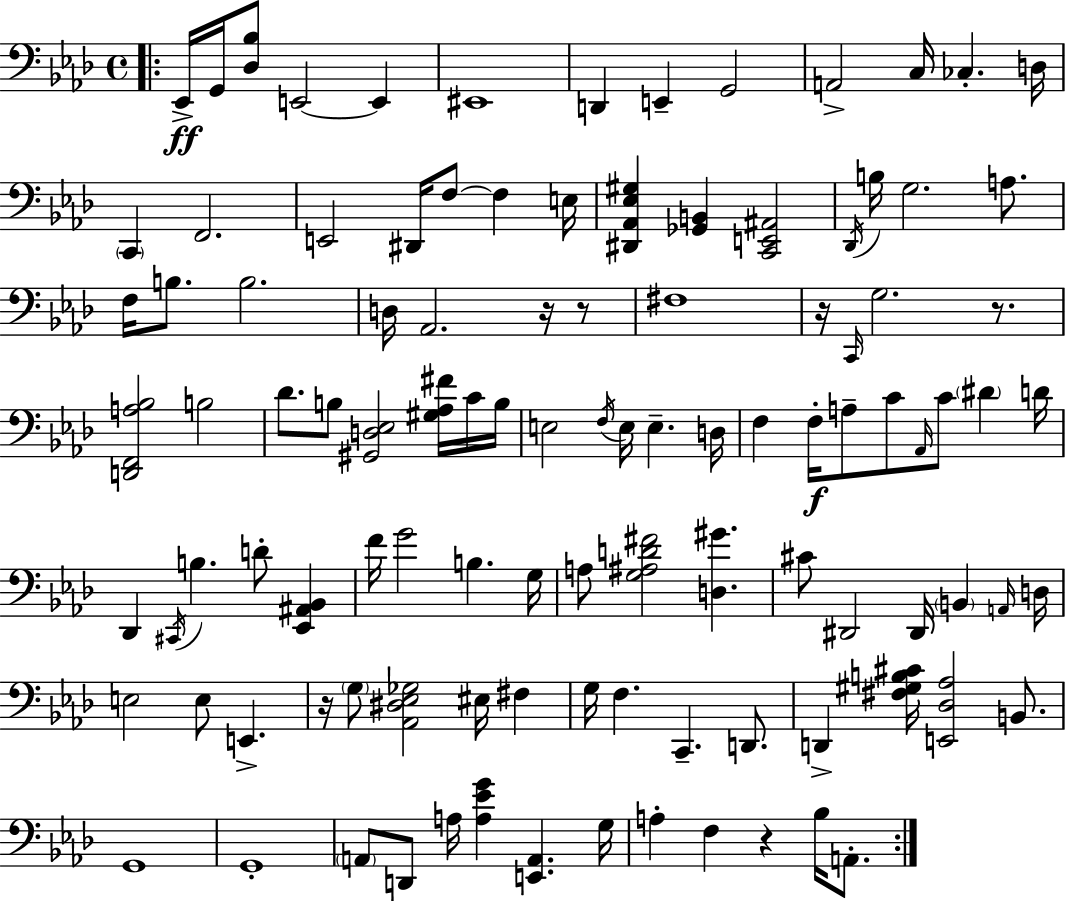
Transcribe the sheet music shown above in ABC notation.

X:1
T:
M:C
L:1/8
K:Ab clef=bass
|: !ff!!accent!E,,/2 G,,/2 [D,B,] =E,,4- =E,,2 | ^E,,8 | =D,,2 !tenuto!=E,,2 G,,4 | !accent!=A,,4 C,/2 ._C,3 =D,/2 |
C,,2 F,,6 | =E,,4 ^D,,/2 F,- F,2 =E,/2 | [^D,,A,,E,^G,]2 [_G,,=B,,]2 [C,,=E,,^A,,]4 | {/D,,/2} =B,/2 G,6 =A,3/2 |
F,/2 =B,3/2 =B,6 | =D,/2 A,,6 z/2 z | ^F,8 | z/2 {C,,/2} G,6 z3/2 |
[=D,,F,,=A,B,]4 =B,4 | D3/2 =B, [^G,,=D,E,]4 [^G,A,^F]/2 C/2 =B,/2 | =E,4 {/F,/2} =E,/2 !tenuto!=E,3 =D,/2 | F,2 !f!.F,/2 !tenuto!=A, C {_A,,/2} C ^D2 =D/2 |
D,,2 {/^C,,/2} =B,3 .=D [E,,^A,,_B,,]2 | F/2 G4 =B,3 G,/2 | =A, [G,^A,=D^F]4 [=D,^G]3 | ^C ^D,,4 ^D,,/2 =B,,2 {=A,,/2} =D,/2 |
=E,4 =E, !accent!=E,,3 | z/2 G, [A,,^D,E,_G,]4 ^E,/2 ^F,2 | G,/2 F,3 !tenuto!C,,3 =D,,3/2 | !accent!=D,,2 [^F,^G,=B,^C]/2 [=E,,_D,A,]4 =B,,3/2 |
G,,8 | .G,,8 | =A,, =D,, =A,/2 [=A,EG]2 [=E,,=A,,]3 G,/2 | .=A,2 F,2 z2 B,/2 .=A,,3/2 :|